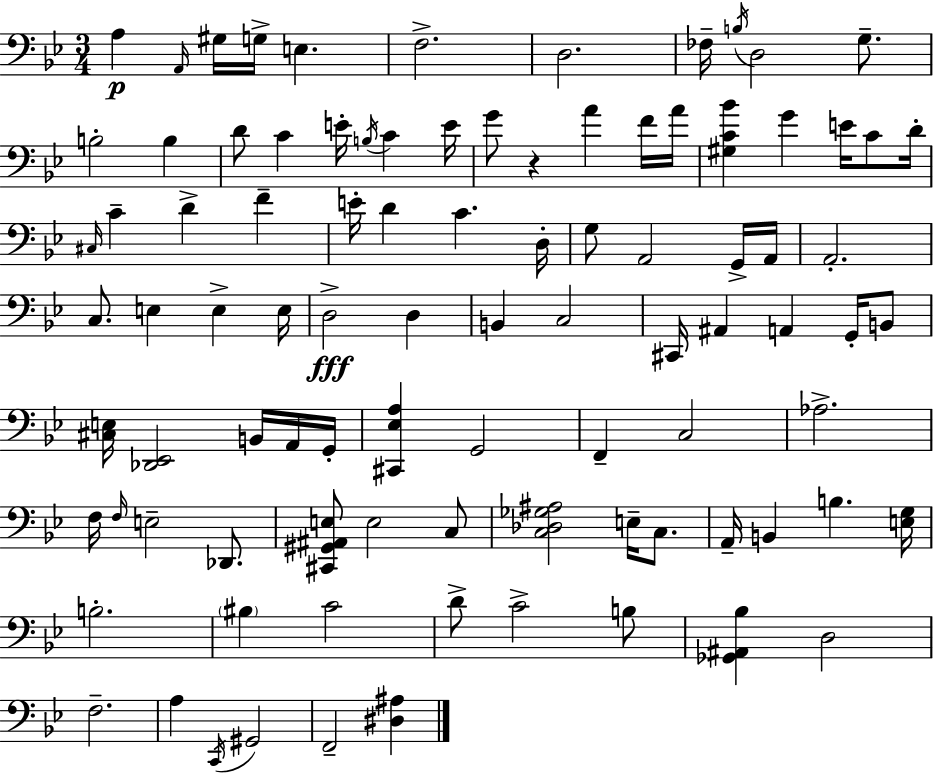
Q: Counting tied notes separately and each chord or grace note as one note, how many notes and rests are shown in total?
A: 93